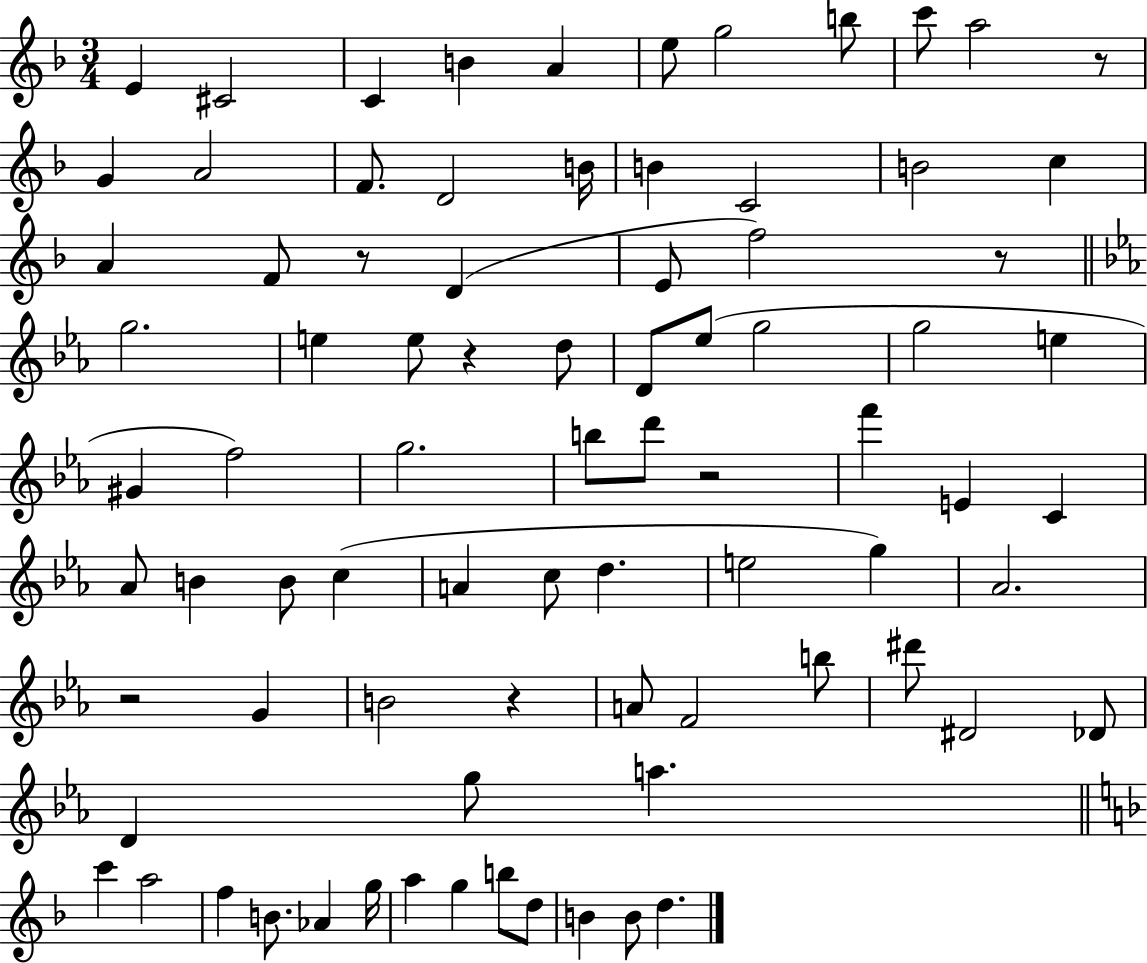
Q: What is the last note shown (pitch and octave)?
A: D5